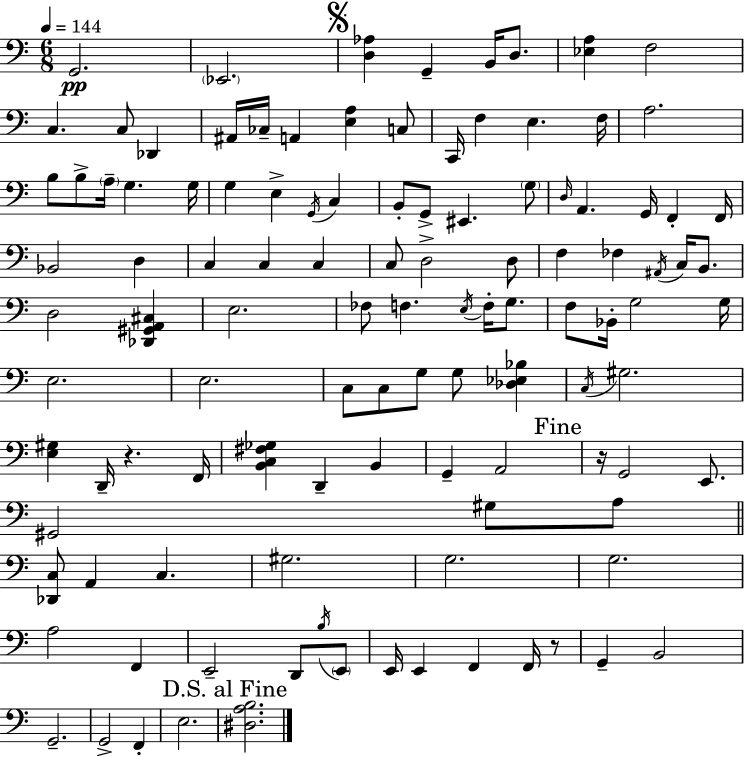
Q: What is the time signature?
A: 6/8